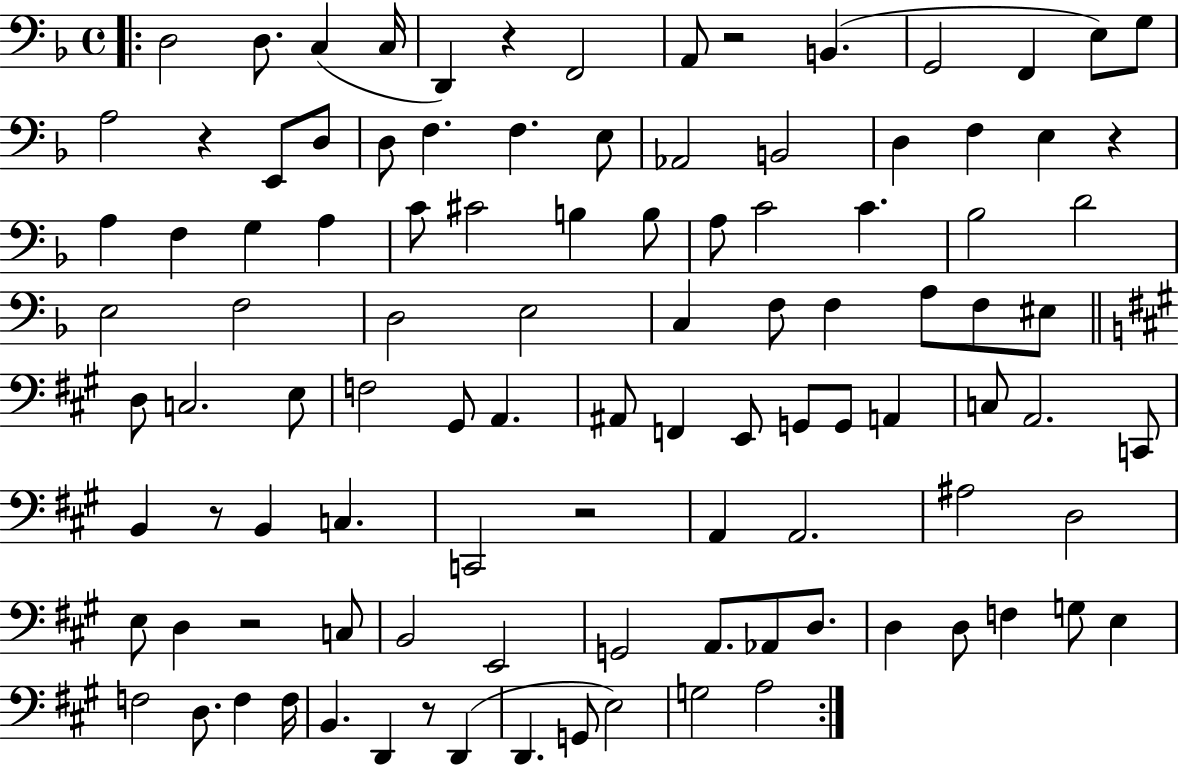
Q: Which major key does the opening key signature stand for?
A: F major